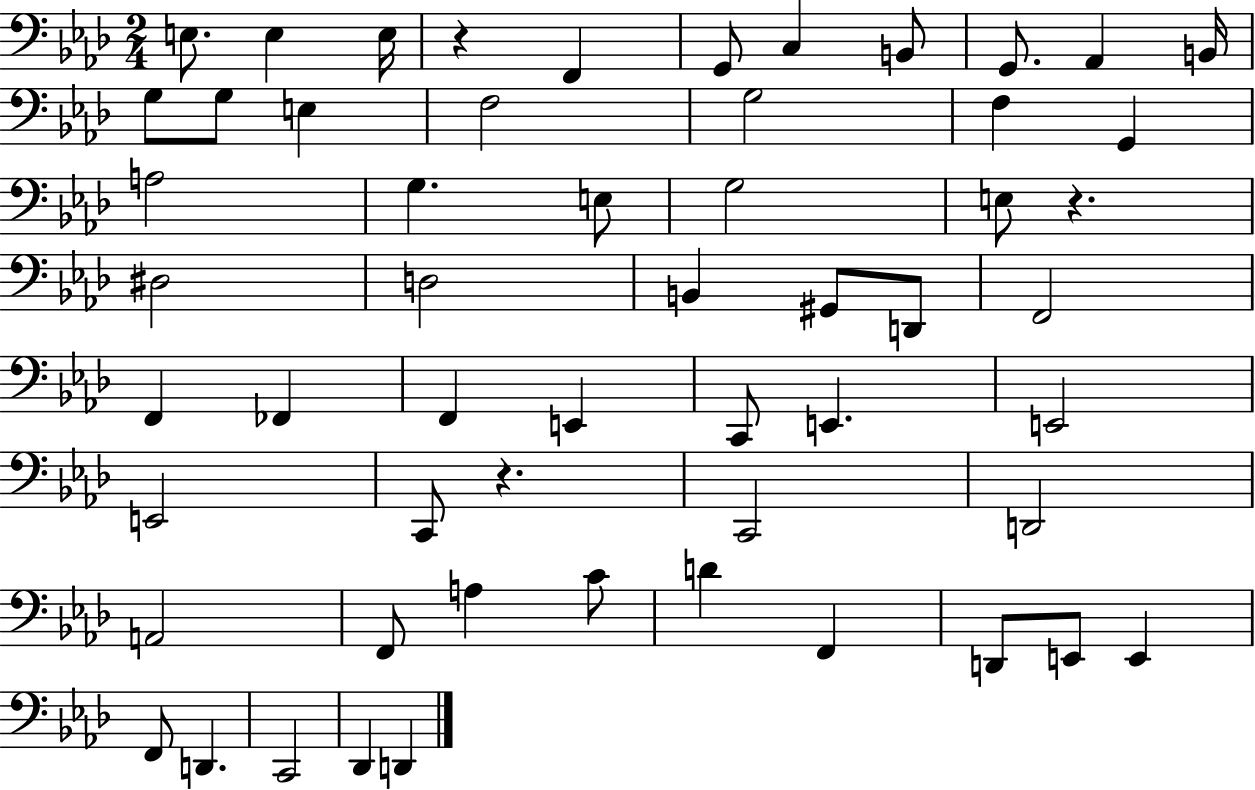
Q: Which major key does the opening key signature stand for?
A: Ab major